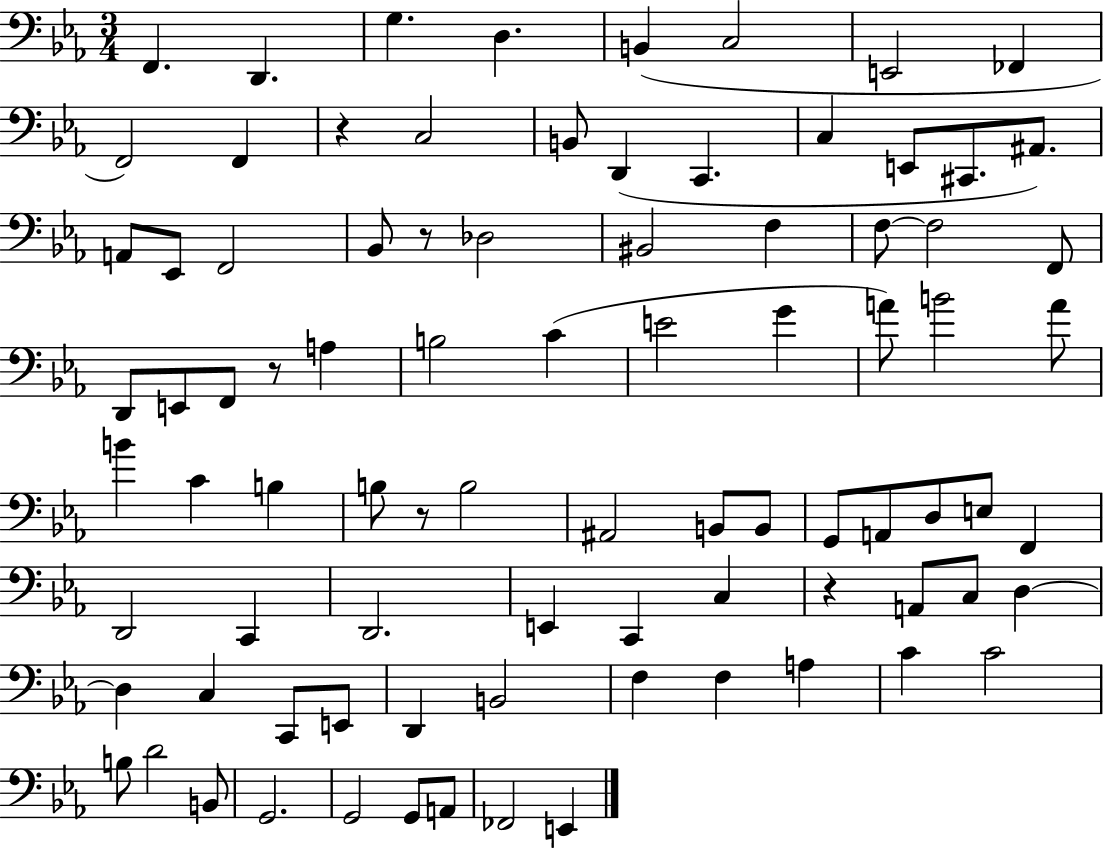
F2/q. D2/q. G3/q. D3/q. B2/q C3/h E2/h Fb2/q F2/h F2/q R/q C3/h B2/e D2/q C2/q. C3/q E2/e C#2/e. A#2/e. A2/e Eb2/e F2/h Bb2/e R/e Db3/h B#2/h F3/q F3/e F3/h F2/e D2/e E2/e F2/e R/e A3/q B3/h C4/q E4/h G4/q A4/e B4/h A4/e B4/q C4/q B3/q B3/e R/e B3/h A#2/h B2/e B2/e G2/e A2/e D3/e E3/e F2/q D2/h C2/q D2/h. E2/q C2/q C3/q R/q A2/e C3/e D3/q D3/q C3/q C2/e E2/e D2/q B2/h F3/q F3/q A3/q C4/q C4/h B3/e D4/h B2/e G2/h. G2/h G2/e A2/e Fb2/h E2/q